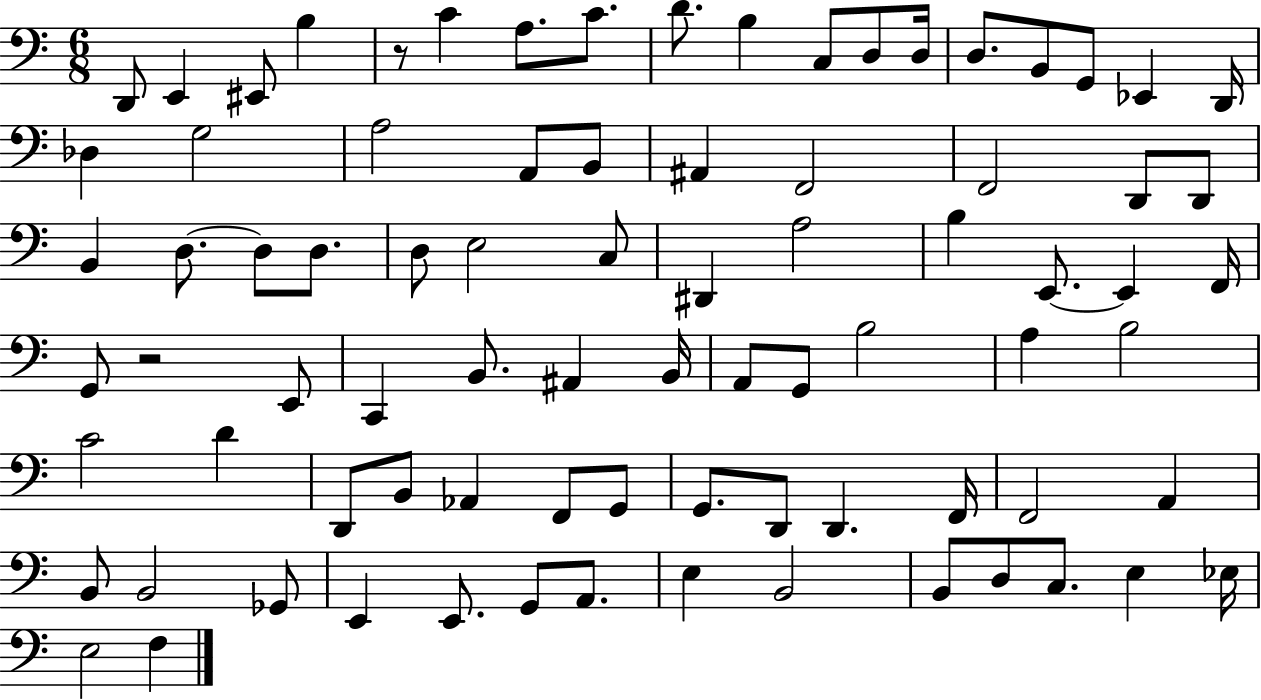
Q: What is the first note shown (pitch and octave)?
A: D2